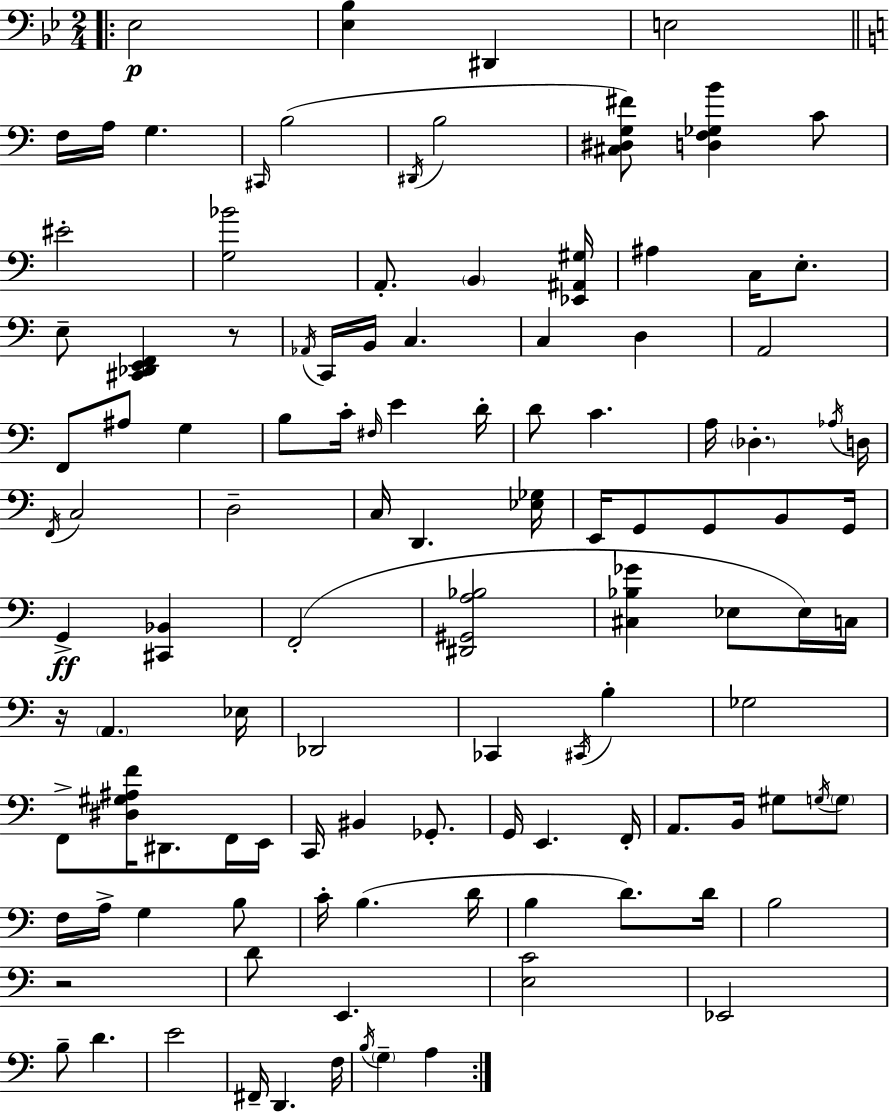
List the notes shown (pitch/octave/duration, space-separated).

Eb3/h [Eb3,Bb3]/q D#2/q E3/h F3/s A3/s G3/q. {C#2/s} B3/h {D#2/s} B3/h [C#3,D#3,G3,F#4]/e [D3,F3,Gb3,B4]/q C4/e E#4/h [G3,Bb4]/h A2/e. B2/q [Eb2,A#2,G#3]/s A#3/q C3/s E3/e. E3/e [C#2,Db2,E2,F2]/q R/e {Ab2/s} C2/s B2/s C3/q. C3/q D3/q A2/h F2/e A#3/e G3/q B3/e C4/s {F#3/s} E4/q D4/s D4/e C4/q. A3/s Db3/q. {Ab3/s} D3/s {F2/s} C3/h D3/h C3/s D2/q. [Eb3,Gb3]/s E2/s G2/e G2/e B2/e G2/s G2/q [C#2,Bb2]/q F2/h [D#2,G#2,A3,Bb3]/h [C#3,Bb3,Gb4]/q Eb3/e Eb3/s C3/s R/s A2/q. Eb3/s Db2/h Cb2/q {C#2/s} B3/q Gb3/h F2/e [D#3,G#3,A#3,F4]/s D#2/e. F2/s E2/s C2/s B#2/q Gb2/e. G2/s E2/q. F2/s A2/e. B2/s G#3/e {G3/s} G3/e F3/s A3/s G3/q B3/e C4/s B3/q. D4/s B3/q D4/e. D4/s B3/h R/h D4/e E2/q. [E3,C4]/h Eb2/h B3/e D4/q. E4/h F#2/s D2/q. F3/s {B3/s} G3/q A3/q